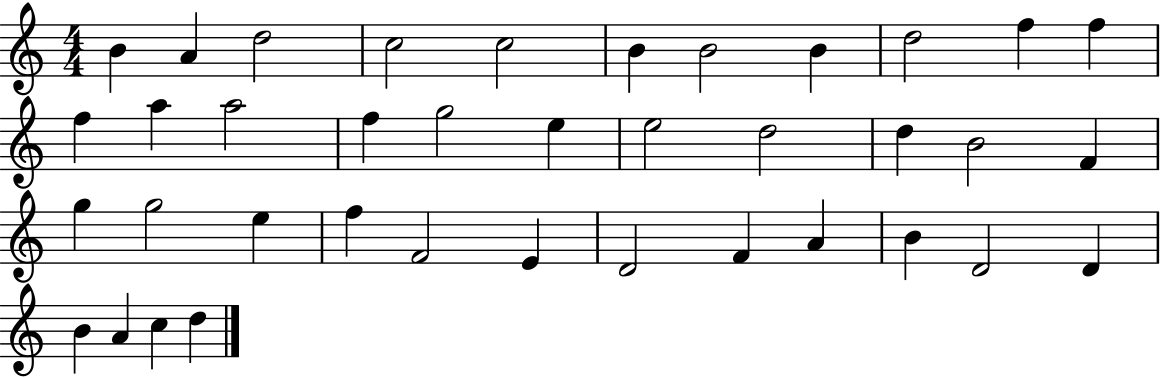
B4/q A4/q D5/h C5/h C5/h B4/q B4/h B4/q D5/h F5/q F5/q F5/q A5/q A5/h F5/q G5/h E5/q E5/h D5/h D5/q B4/h F4/q G5/q G5/h E5/q F5/q F4/h E4/q D4/h F4/q A4/q B4/q D4/h D4/q B4/q A4/q C5/q D5/q